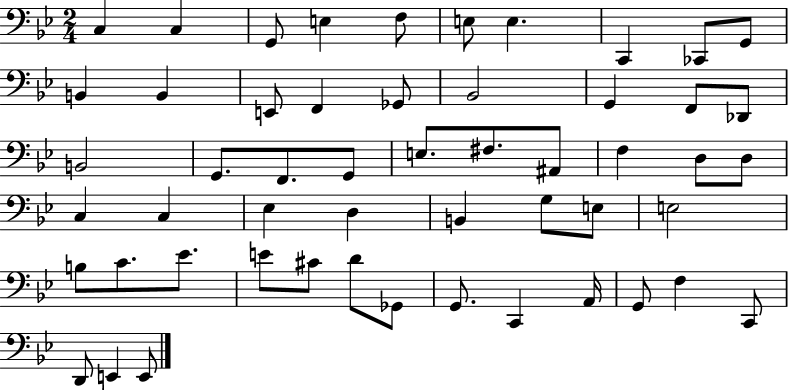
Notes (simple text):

C3/q C3/q G2/e E3/q F3/e E3/e E3/q. C2/q Cb2/e G2/e B2/q B2/q E2/e F2/q Gb2/e Bb2/h G2/q F2/e Db2/e B2/h G2/e. F2/e. G2/e E3/e. F#3/e. A#2/e F3/q D3/e D3/e C3/q C3/q Eb3/q D3/q B2/q G3/e E3/e E3/h B3/e C4/e. Eb4/e. E4/e C#4/e D4/e Gb2/e G2/e. C2/q A2/s G2/e F3/q C2/e D2/e E2/q E2/e